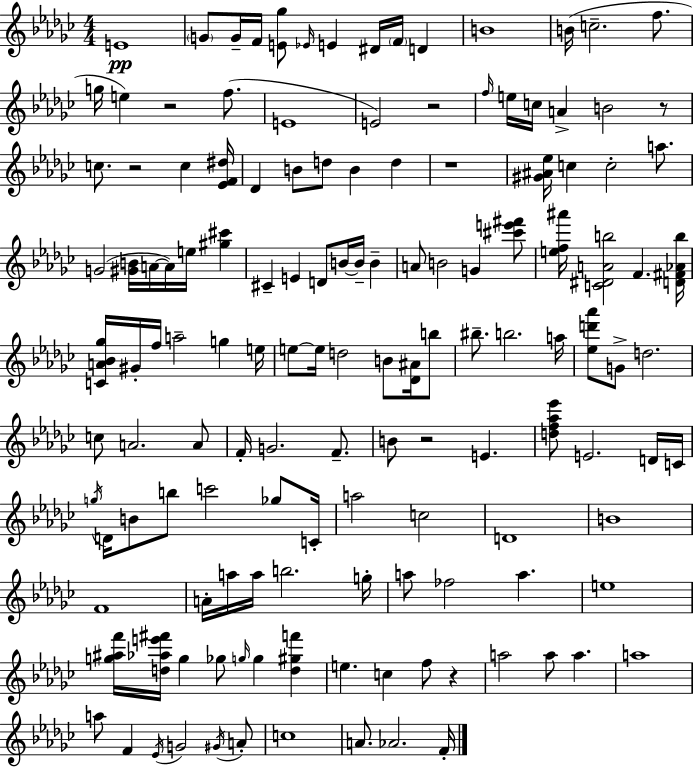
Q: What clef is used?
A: treble